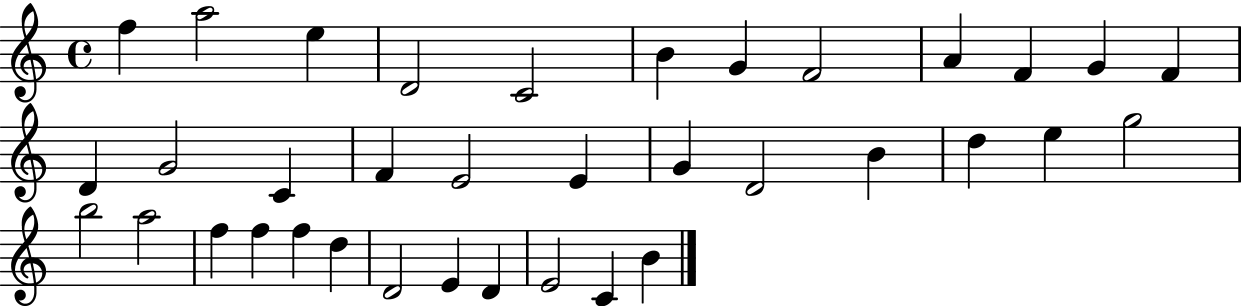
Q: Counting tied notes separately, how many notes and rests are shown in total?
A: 36